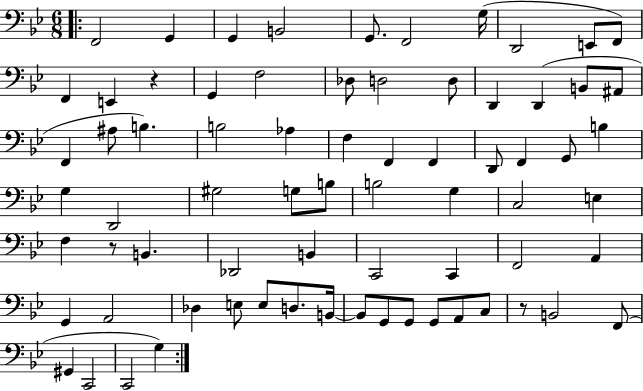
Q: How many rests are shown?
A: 3